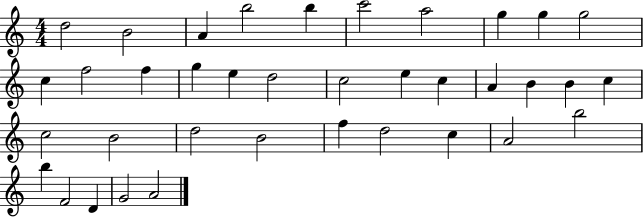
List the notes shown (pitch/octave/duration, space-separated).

D5/h B4/h A4/q B5/h B5/q C6/h A5/h G5/q G5/q G5/h C5/q F5/h F5/q G5/q E5/q D5/h C5/h E5/q C5/q A4/q B4/q B4/q C5/q C5/h B4/h D5/h B4/h F5/q D5/h C5/q A4/h B5/h B5/q F4/h D4/q G4/h A4/h